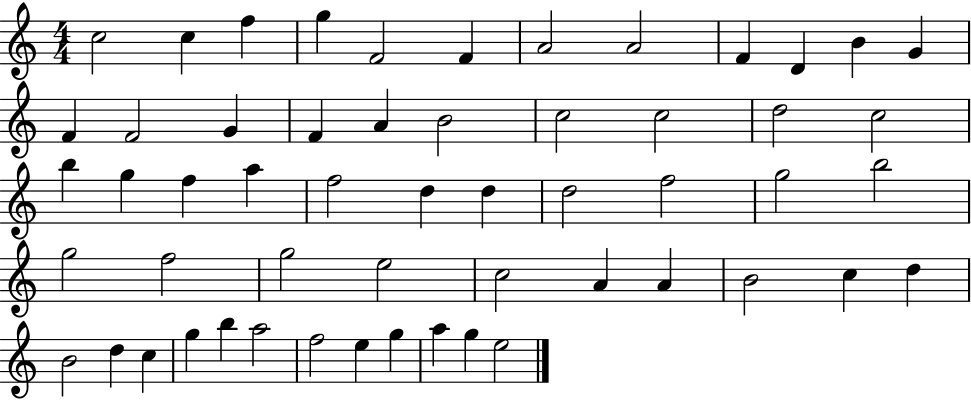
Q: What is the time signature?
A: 4/4